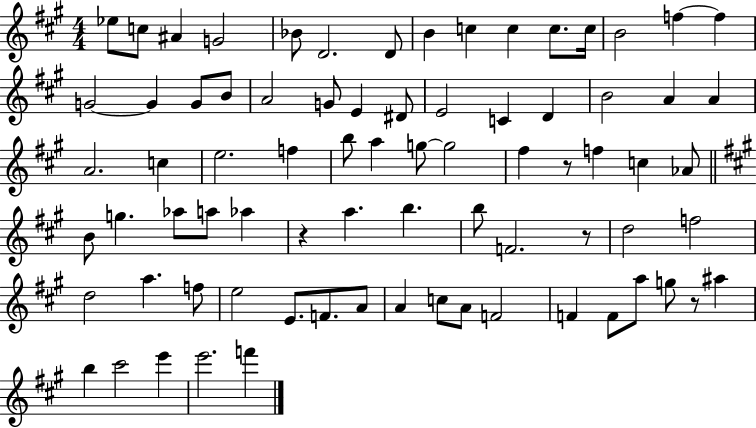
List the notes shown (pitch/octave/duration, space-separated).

Eb5/e C5/e A#4/q G4/h Bb4/e D4/h. D4/e B4/q C5/q C5/q C5/e. C5/s B4/h F5/q F5/q G4/h G4/q G4/e B4/e A4/h G4/e E4/q D#4/e E4/h C4/q D4/q B4/h A4/q A4/q A4/h. C5/q E5/h. F5/q B5/e A5/q G5/e G5/h F#5/q R/e F5/q C5/q Ab4/e B4/e G5/q. Ab5/e A5/e Ab5/q R/q A5/q. B5/q. B5/e F4/h. R/e D5/h F5/h D5/h A5/q. F5/e E5/h E4/e. F4/e. A4/e A4/q C5/e A4/e F4/h F4/q F4/e A5/e G5/e R/e A#5/q B5/q C#6/h E6/q E6/h. F6/q